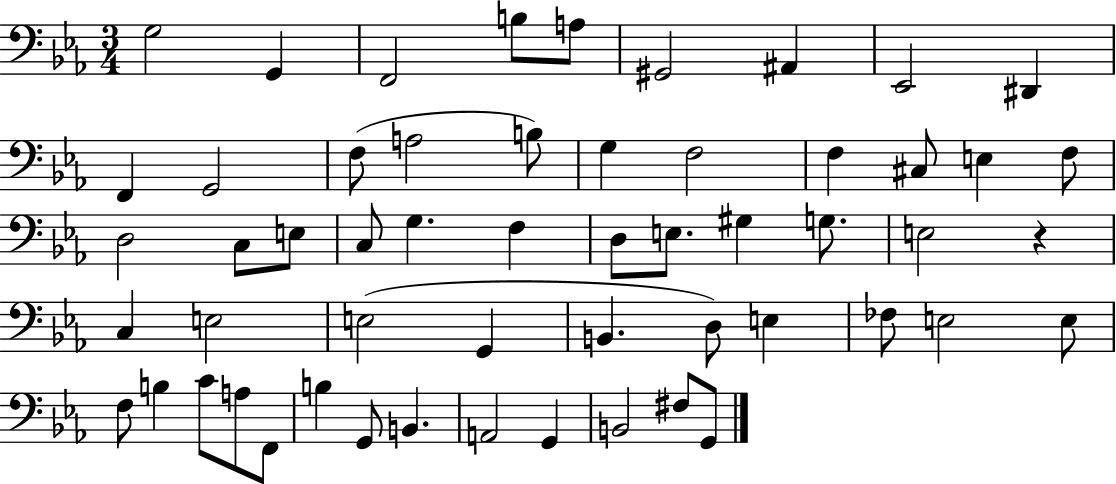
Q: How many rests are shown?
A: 1